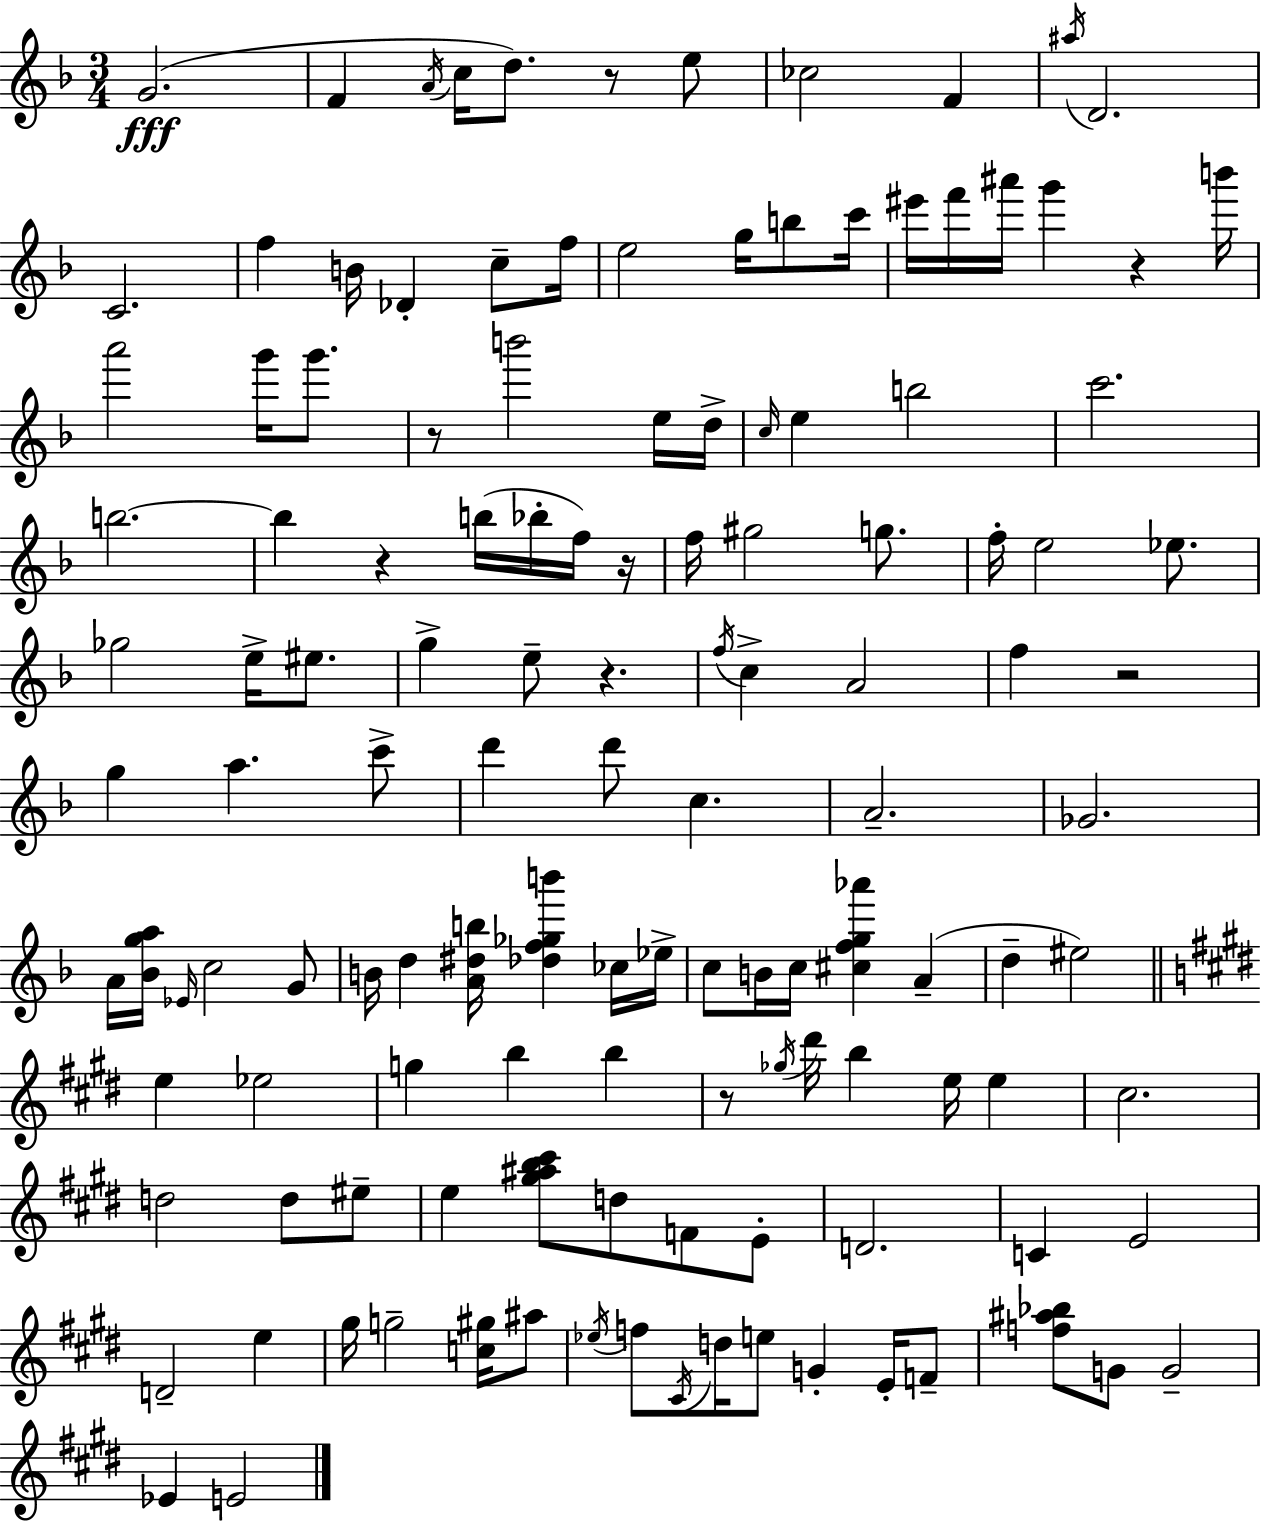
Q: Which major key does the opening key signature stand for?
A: F major